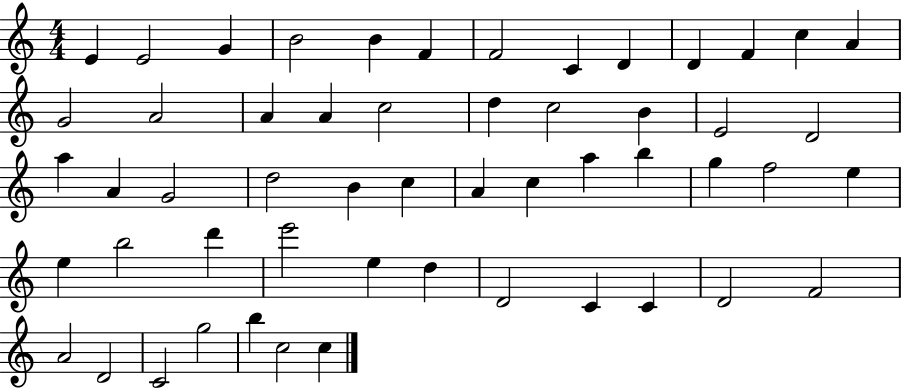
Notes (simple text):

E4/q E4/h G4/q B4/h B4/q F4/q F4/h C4/q D4/q D4/q F4/q C5/q A4/q G4/h A4/h A4/q A4/q C5/h D5/q C5/h B4/q E4/h D4/h A5/q A4/q G4/h D5/h B4/q C5/q A4/q C5/q A5/q B5/q G5/q F5/h E5/q E5/q B5/h D6/q E6/h E5/q D5/q D4/h C4/q C4/q D4/h F4/h A4/h D4/h C4/h G5/h B5/q C5/h C5/q